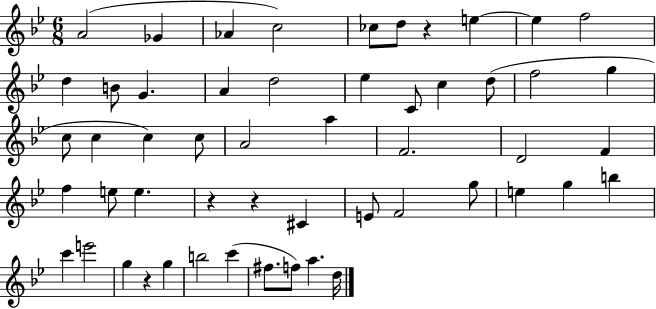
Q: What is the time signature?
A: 6/8